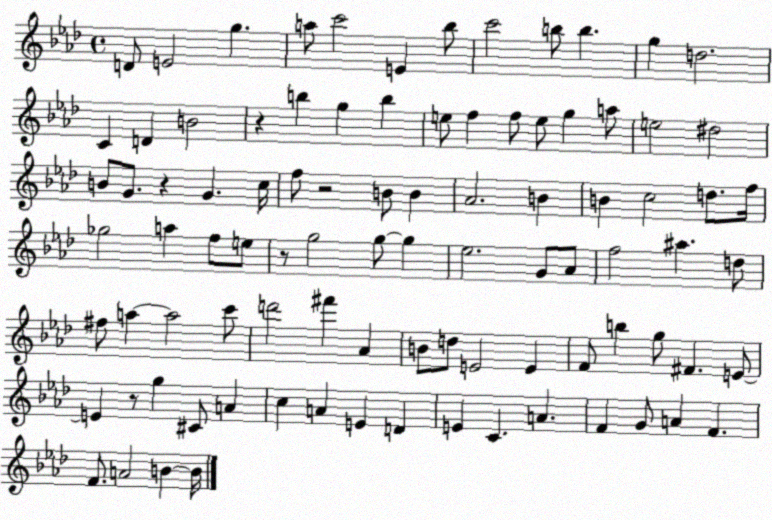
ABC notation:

X:1
T:
M:C
L:1/8
K:Ab
=D =E4 g3 | =a c'4 =E2 b | c'4 =b =b3 | g2 =d6 |
C2 =D2 =B4 | z2 =b2 g2 =b2 | =e f2 f =e g2 =a | =e4 ^d4 |
=B G3/2 z2 G3 c/2 | f z4 =B =B2 | A6 =B2 | =B2 c4 =d3/2 f/2 |
_g4 =a2 f =e | z g4 g- g2 | e6 G A | f4 ^a3 =d |
^f =a2- =a4 c' | =d'4 ^f'2 A2 | =B =d =E4 =E2 | F =b2 g ^F3 =E- |
=E2 z g2 ^C =A2 | c2 =A2 =E2 =D2 | =E2 C3 =A3 | F2 G =A2 F3 |
F3/2 =A4 =B2- =B/2 |]